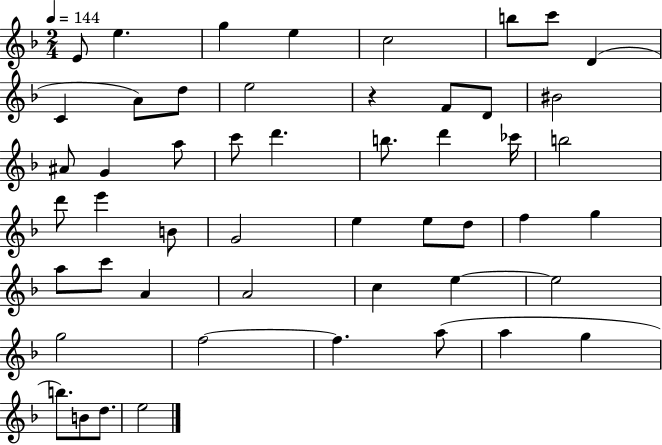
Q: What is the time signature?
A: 2/4